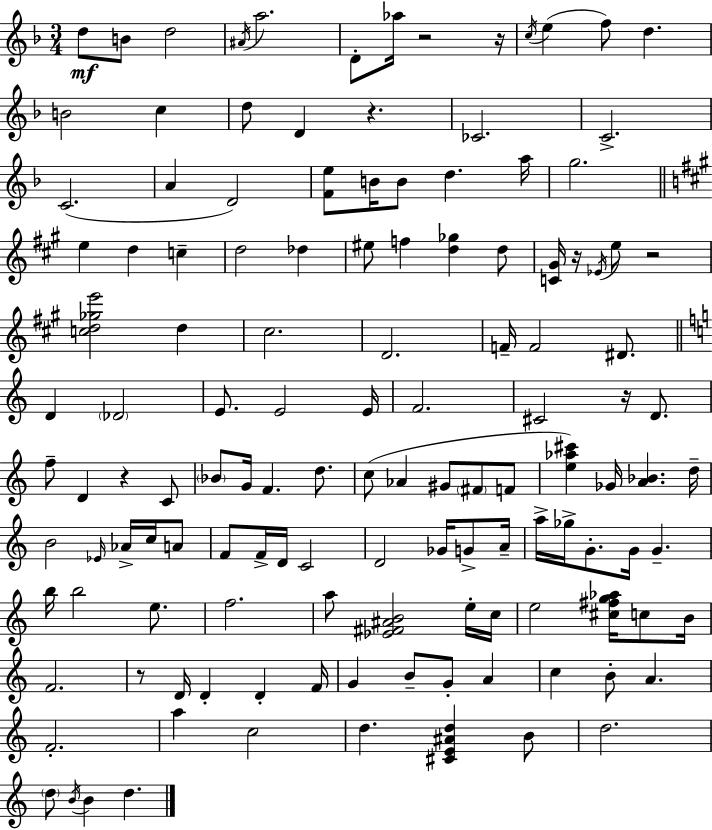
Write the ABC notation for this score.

X:1
T:
M:3/4
L:1/8
K:F
!mf!d =B d4 | {/^A/2} =a6 | .D _a/2 z4 z/2 | {/c/2} (e2 f) d3 |
=B4 c2 | d D2 z3 | _C6 | !accent!C6 |
(C6 | A2 D4) | [Fe] =B/2 =B d3 a/2 | g6 ||
K:A
e2 d2 !tenuto!=c2 | d4 _d2 | ^e =f2 [d_g]2 d | [=CG]/2 z/2 {/_E/2} =e z4 |
[=cd_ge']4 d2 | c6 | D6 | !tenuto!=F/2 =F4 ^D3/2 ||
K:C
D2 _D4 | E3/2 E4 E/2 | F6 | ^C4 z/2 D3/2 |
!tenuto!f D2 z2 C | _B G/2 F3 d3/2 | (c _A2 ^G ^F =F | [e_a^c']2) _G/2 [=A_B]3 !tenuto!d/2 |
B4 {_E/2} !accent!_A/2 c/2 =A | F !accent!F/2 D/2 C4 | D4 _G/2 !accent!=G !tenuto!A/2 | !accent!a/2 !accent!_g/2 .=G3/2 =G/2 !tenuto!=G3 |
b/2 b4 e3/2 | f6 | a [_E^F^AB]4 .=e/2 c/2 | e4 [^c^fg_a]/2 =c B/2 |
F6 | z D/2 .D2 .D2 F/2 | G2 !tenuto!B .G A2 | c2 .B A3 |
.F6 | a2 c4 | d3 [^CE^Ad]2 B | d6 |
d {/B/2} B2 d3 |]